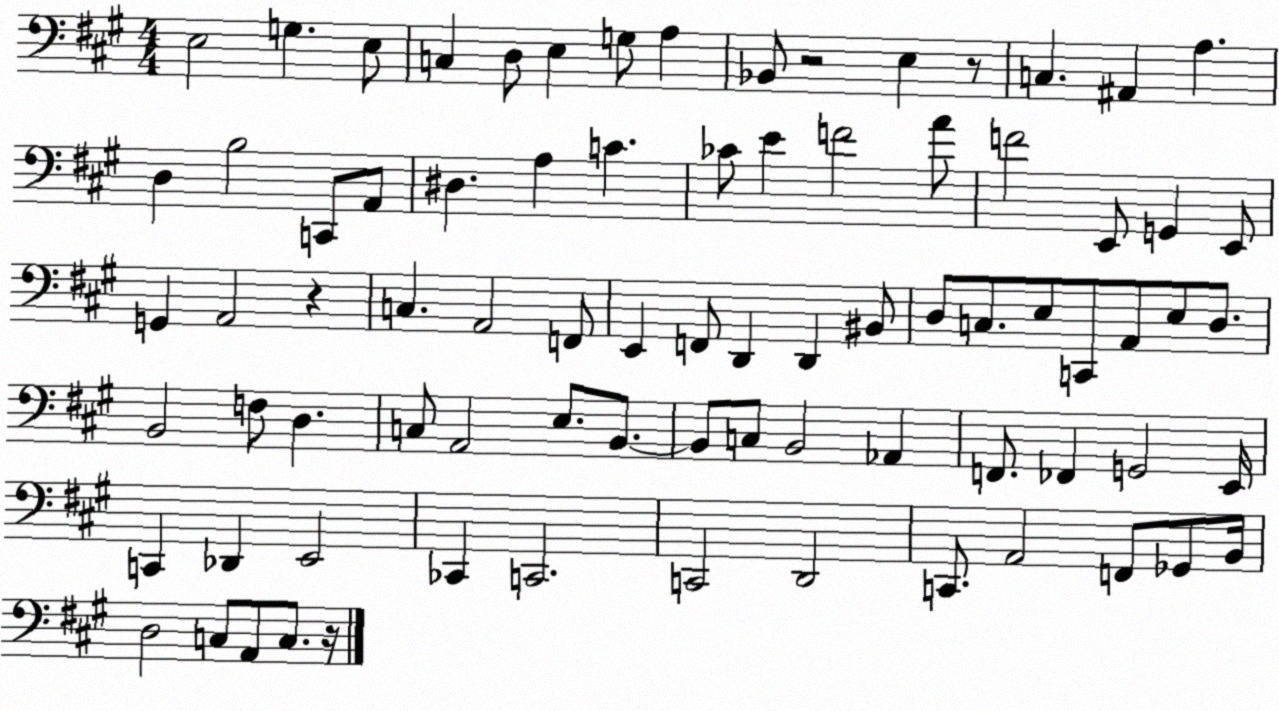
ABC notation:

X:1
T:
M:4/4
L:1/8
K:A clef=bass
E,4 =G,3 E, | =C,2 D, E,2 =G, A,2 | _B,, z4 E,2 z | =C,3 ^A,,2 =A,3 |
D,2 B,4 =C,, A,, | ^D,3 A,2 =C3 | _C E2 =F4 A | =F4 E,, =G,,2 E,, |
=G,,2 A,,4 z2 | =C,3 A,,4 =F,, | E,,2 =F,, D,,2 D,,2 ^B,, | D, =C,3/2 E, =C,, A,, E, D,3/2 |
B,,4 =F, D,3 | =C, A,,4 E,3/2 B,,3/2- | B,, =C, B,,4 _A,,2 | =F,,3/2 _F,,2 =G,,4 E,,/2 |
=C,,2 _D,,2 E,,4 | _C,,2 =C,,6 | =C,,4 D,,4 | =C,,3/2 A,,4 =F,, _G,, B,,/2 |
D,4 =C, A,, =C,3/2 z/2 |]